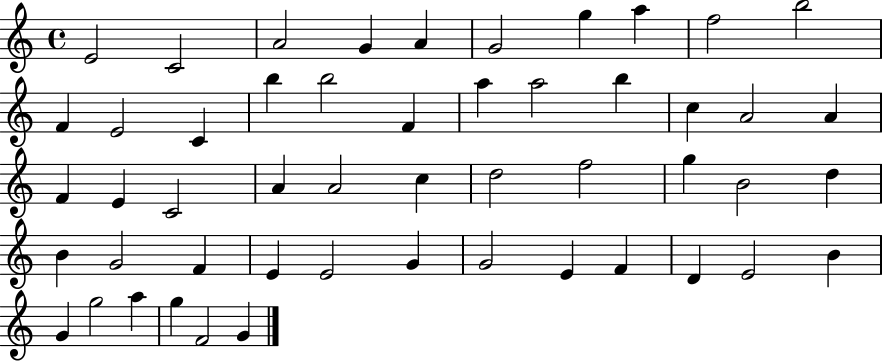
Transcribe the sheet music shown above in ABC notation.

X:1
T:
M:C
L:1/8
K:C
E4 C4 | A4 G2 A2 | G4 g2 a2 | f4 b4 |
F2 E4 C2 | b2 b4 F2 | a2 a4 b2 | c2 A4 A2 |
F2 E2 C4 | A2 A4 c2 | d4 f4 | g2 B4 d2 |
B2 G4 F2 | E2 E4 G2 | G4 E2 F2 | D2 E4 B2 |
G2 g4 a2 | g2 F4 G2 |]